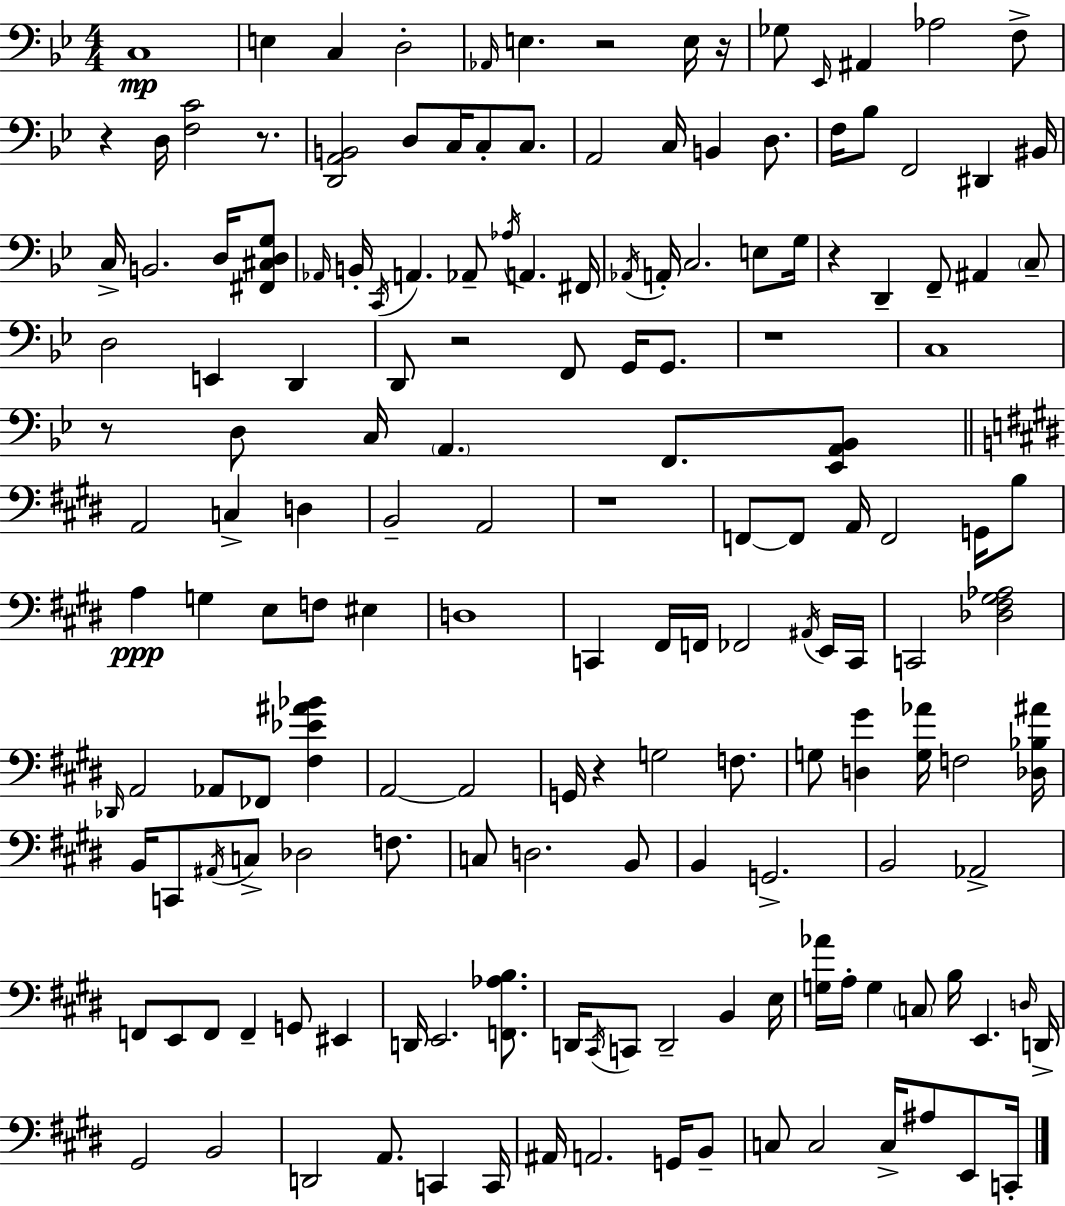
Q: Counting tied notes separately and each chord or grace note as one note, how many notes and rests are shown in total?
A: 165